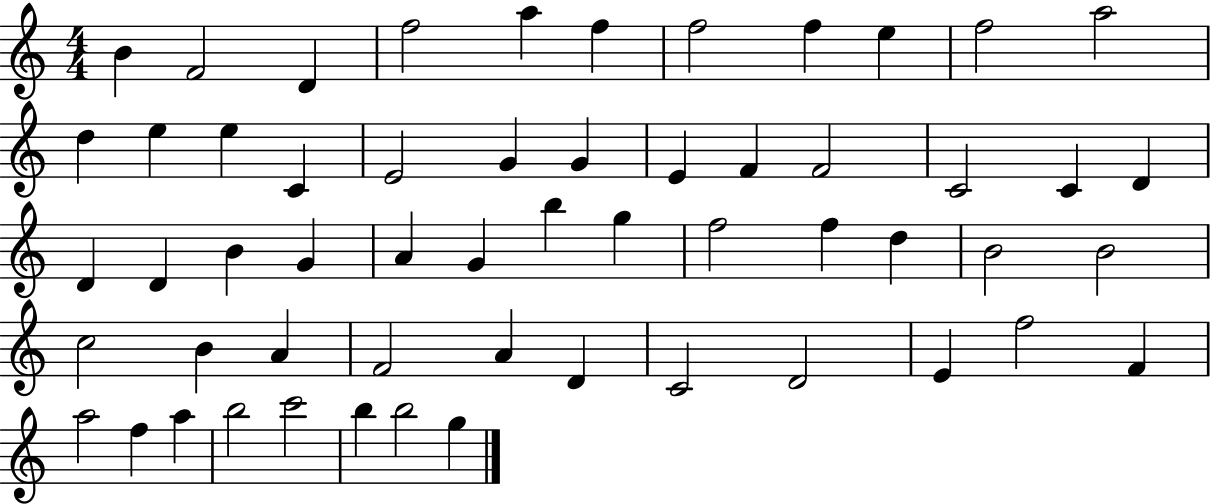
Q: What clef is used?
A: treble